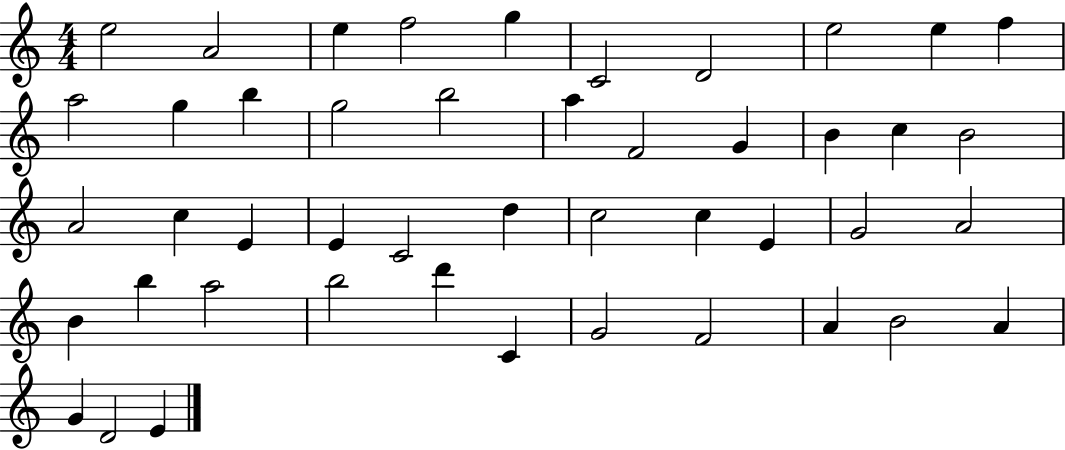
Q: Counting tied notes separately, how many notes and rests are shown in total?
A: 46